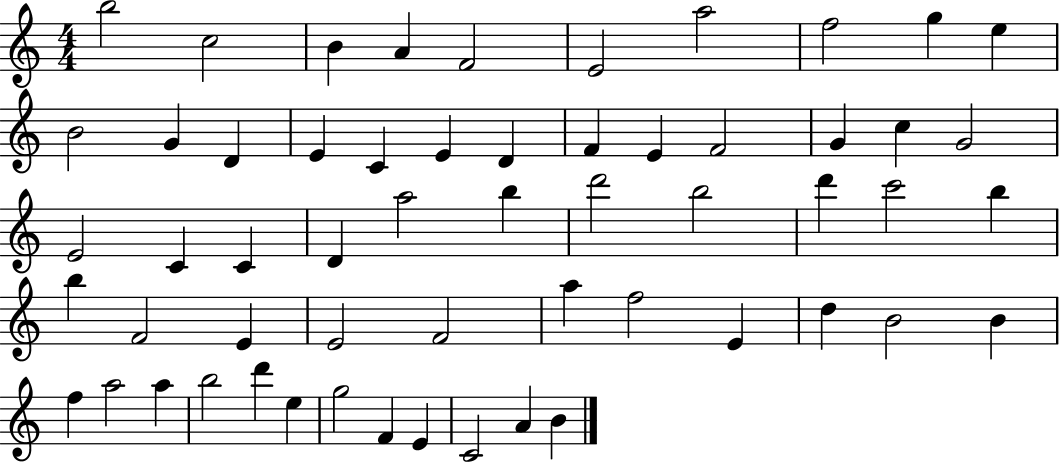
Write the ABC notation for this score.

X:1
T:
M:4/4
L:1/8
K:C
b4 c4 | B2 A2 F4 | E4 a4 | f4 g2 e2 |
B4 G2 D2 | E2 C2 E2 D2 | F2 E2 F4 | G2 c2 G4 |
E4 C2 C2 | D2 a4 b2 | d'4 b4 | d'2 c'4 b2 |
b2 F4 E2 | E4 F4 | a2 f4 E2 | d2 B4 B2 |
f2 a4 a2 | b4 d'2 e2 | g4 F2 E2 | C4 A2 B2 |]